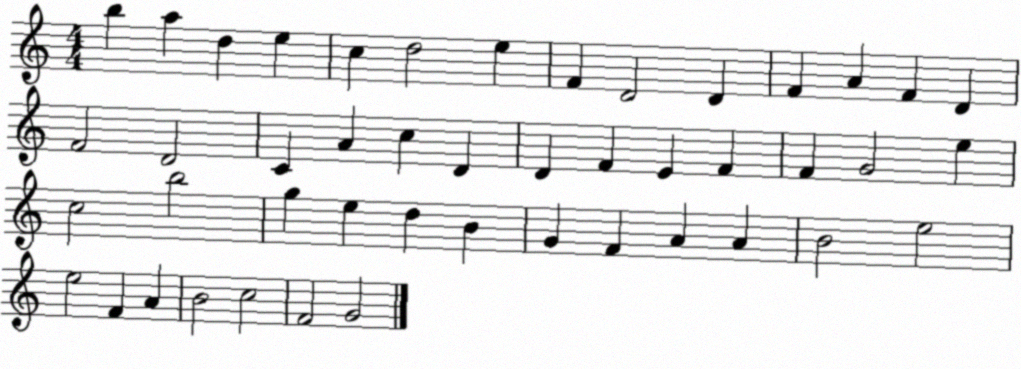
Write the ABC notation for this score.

X:1
T:
M:4/4
L:1/8
K:C
b2 a2 d2 e2 | c2 d4 e2 | F2 D4 D2 | F2 A2 F2 D2 |
F4 D4 | C2 A2 c2 D2 | D2 F2 E2 F2 | F2 G4 e2 |
c4 b4 | g2 e2 d2 B2 | G2 F2 A2 A2 | B4 e4 |
e4 F2 A2 | B4 c4 | F4 G4 |]